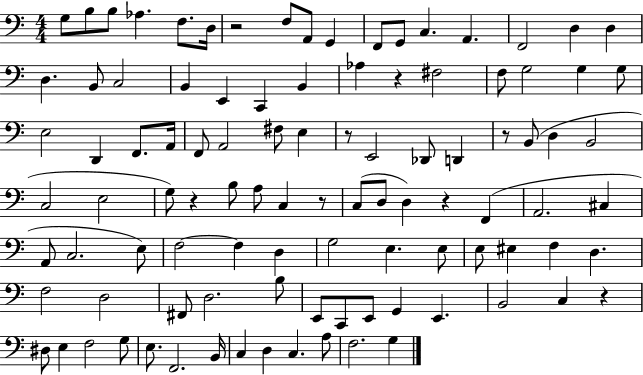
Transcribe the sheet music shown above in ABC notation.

X:1
T:
M:4/4
L:1/8
K:C clef=bass
G, B, B, _A,3 F,3/2 D,/2 | z4 F, A,, G,,2 | F,, G,, C,3 A,,3 | F,,4 D,2 D,2 |
D,3 B,, C,4 | B,,2 E,,2 C,,2 B,,2 | _A,2 z2 ^F,4 | F, G,4 G,2 G, |
E,4 D,,2 F,,3/2 A,,/2 | F,, A,,4 ^F, E,2 | z E,,4 _D,, =D,,2 | z (B,, D,2 B,,4 |
C,4 E,4 | G,) z2 B, A, C,2 z | (C, D, D,2) z2 (F,,2 | A,,6 ^C,2 |
A,, C,6 E,) | F,4- F,2 D,2 | G,4 E,3 E, | E, ^E,2 F,2 D,3 |
F,4 D,4 | ^F,, D,6 B, | E,, C,, E,, G,,2 E,,3 | B,,4 C,2 z2 |
^D, E,2 F,4 G, | E,3/2 F,,6 B,,/2 | C,2 D,2 C,3 A, | F,6 G,2 |]